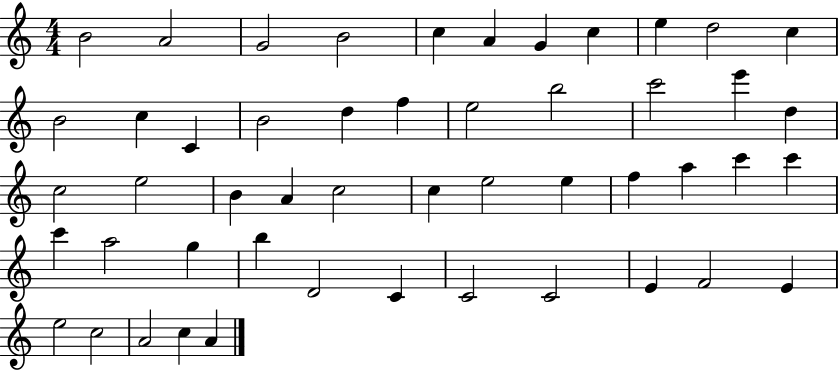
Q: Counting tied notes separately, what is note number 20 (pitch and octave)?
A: C6